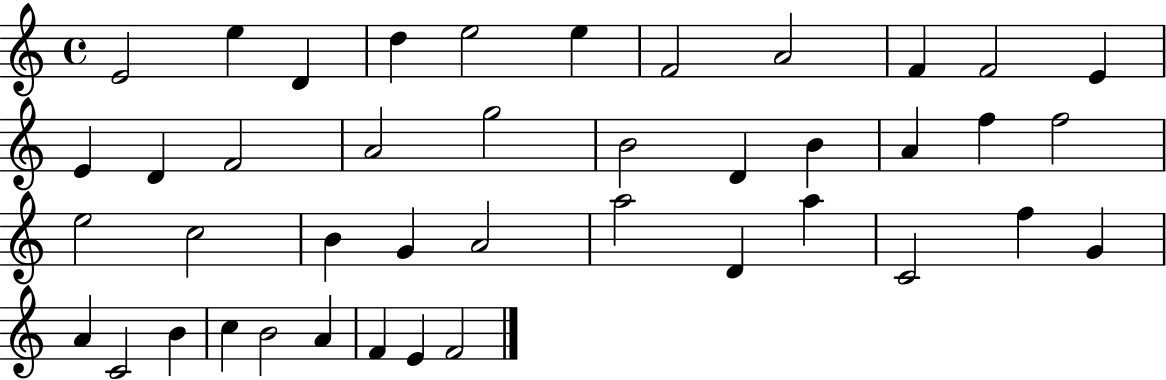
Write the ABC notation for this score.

X:1
T:
M:C
L:1/8
K:C
E4 e2 D2 | d2 e4 e2 | F4 A4 | F2 F4 E2 |
E2 D2 F4 | A4 g4 | B4 D2 B2 | A2 f2 f4 |
e4 c4 | B2 G2 A4 | a4 D2 a2 | C4 f2 G2 |
A2 C4 B2 | c2 B4 A2 | F2 E2 F4 |]